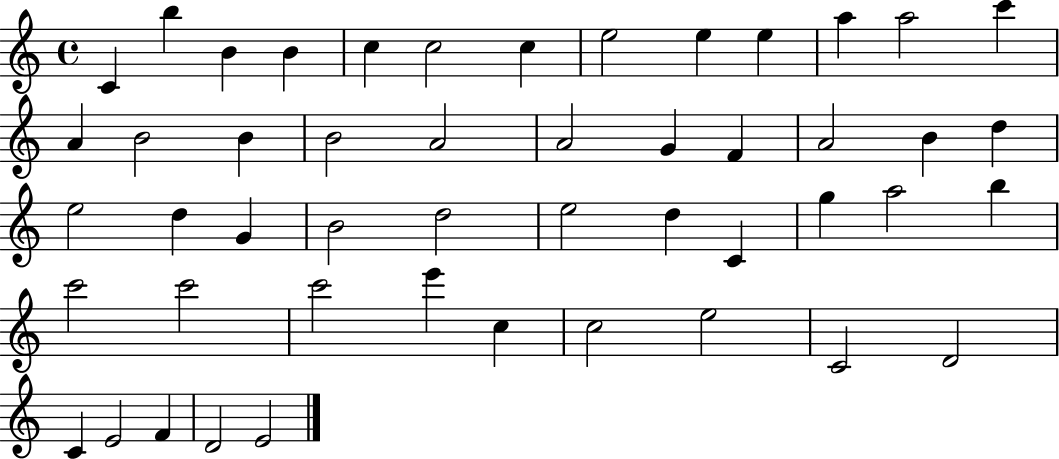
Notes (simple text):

C4/q B5/q B4/q B4/q C5/q C5/h C5/q E5/h E5/q E5/q A5/q A5/h C6/q A4/q B4/h B4/q B4/h A4/h A4/h G4/q F4/q A4/h B4/q D5/q E5/h D5/q G4/q B4/h D5/h E5/h D5/q C4/q G5/q A5/h B5/q C6/h C6/h C6/h E6/q C5/q C5/h E5/h C4/h D4/h C4/q E4/h F4/q D4/h E4/h